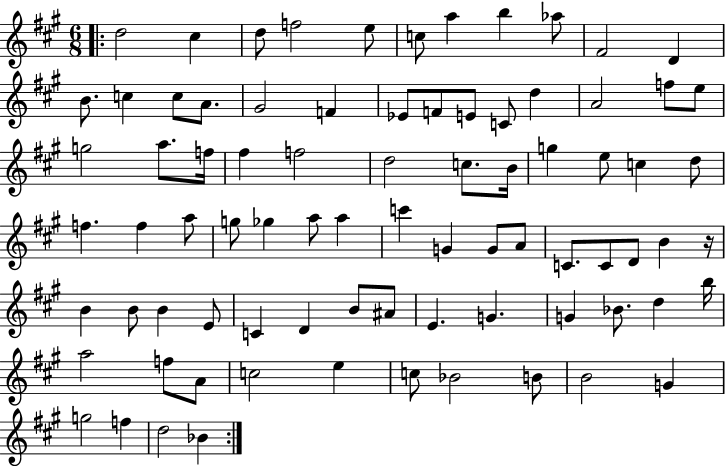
X:1
T:
M:6/8
L:1/8
K:A
|: d4 c2 | d =f4 e | =c a2 b2 _a | F4 D2 |
B3/2 =c2 =c A3/2 | G4 =F2 | _E =F =E =C d2 | A4 =f e |
=g4 a3/2 =f/2 | f2 =f4 | d4 =c3/2 B/2 | =g2 e =c2 d |
=f3 =f2 a | =g _g2 a a2 | =c'2 =G2 =G A | =C3/2 =C D B2 z/2 |
B2 B B2 E | =C2 D2 B ^A | E3 =G3 | =G2 _B3/2 d2 =b/2 |
a4 =f A | =c4 e2 | =c _B4 =B | B4 =G2 |
=g4 =f2 | d4 _B2 :|